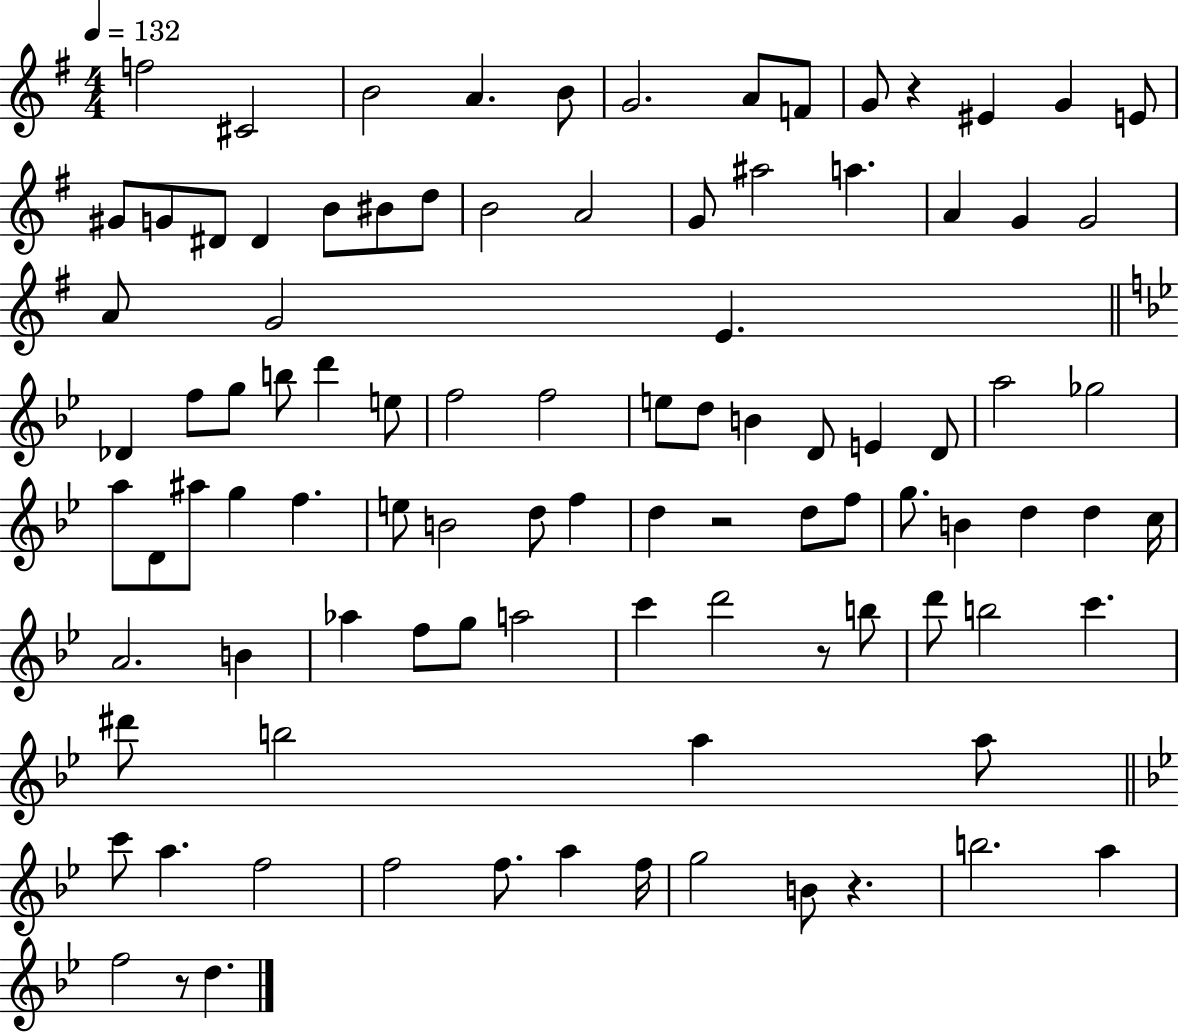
{
  \clef treble
  \numericTimeSignature
  \time 4/4
  \key g \major
  \tempo 4 = 132
  f''2 cis'2 | b'2 a'4. b'8 | g'2. a'8 f'8 | g'8 r4 eis'4 g'4 e'8 | \break gis'8 g'8 dis'8 dis'4 b'8 bis'8 d''8 | b'2 a'2 | g'8 ais''2 a''4. | a'4 g'4 g'2 | \break a'8 g'2 e'4. | \bar "||" \break \key g \minor des'4 f''8 g''8 b''8 d'''4 e''8 | f''2 f''2 | e''8 d''8 b'4 d'8 e'4 d'8 | a''2 ges''2 | \break a''8 d'8 ais''8 g''4 f''4. | e''8 b'2 d''8 f''4 | d''4 r2 d''8 f''8 | g''8. b'4 d''4 d''4 c''16 | \break a'2. b'4 | aes''4 f''8 g''8 a''2 | c'''4 d'''2 r8 b''8 | d'''8 b''2 c'''4. | \break dis'''8 b''2 a''4 a''8 | \bar "||" \break \key g \minor c'''8 a''4. f''2 | f''2 f''8. a''4 f''16 | g''2 b'8 r4. | b''2. a''4 | \break f''2 r8 d''4. | \bar "|."
}